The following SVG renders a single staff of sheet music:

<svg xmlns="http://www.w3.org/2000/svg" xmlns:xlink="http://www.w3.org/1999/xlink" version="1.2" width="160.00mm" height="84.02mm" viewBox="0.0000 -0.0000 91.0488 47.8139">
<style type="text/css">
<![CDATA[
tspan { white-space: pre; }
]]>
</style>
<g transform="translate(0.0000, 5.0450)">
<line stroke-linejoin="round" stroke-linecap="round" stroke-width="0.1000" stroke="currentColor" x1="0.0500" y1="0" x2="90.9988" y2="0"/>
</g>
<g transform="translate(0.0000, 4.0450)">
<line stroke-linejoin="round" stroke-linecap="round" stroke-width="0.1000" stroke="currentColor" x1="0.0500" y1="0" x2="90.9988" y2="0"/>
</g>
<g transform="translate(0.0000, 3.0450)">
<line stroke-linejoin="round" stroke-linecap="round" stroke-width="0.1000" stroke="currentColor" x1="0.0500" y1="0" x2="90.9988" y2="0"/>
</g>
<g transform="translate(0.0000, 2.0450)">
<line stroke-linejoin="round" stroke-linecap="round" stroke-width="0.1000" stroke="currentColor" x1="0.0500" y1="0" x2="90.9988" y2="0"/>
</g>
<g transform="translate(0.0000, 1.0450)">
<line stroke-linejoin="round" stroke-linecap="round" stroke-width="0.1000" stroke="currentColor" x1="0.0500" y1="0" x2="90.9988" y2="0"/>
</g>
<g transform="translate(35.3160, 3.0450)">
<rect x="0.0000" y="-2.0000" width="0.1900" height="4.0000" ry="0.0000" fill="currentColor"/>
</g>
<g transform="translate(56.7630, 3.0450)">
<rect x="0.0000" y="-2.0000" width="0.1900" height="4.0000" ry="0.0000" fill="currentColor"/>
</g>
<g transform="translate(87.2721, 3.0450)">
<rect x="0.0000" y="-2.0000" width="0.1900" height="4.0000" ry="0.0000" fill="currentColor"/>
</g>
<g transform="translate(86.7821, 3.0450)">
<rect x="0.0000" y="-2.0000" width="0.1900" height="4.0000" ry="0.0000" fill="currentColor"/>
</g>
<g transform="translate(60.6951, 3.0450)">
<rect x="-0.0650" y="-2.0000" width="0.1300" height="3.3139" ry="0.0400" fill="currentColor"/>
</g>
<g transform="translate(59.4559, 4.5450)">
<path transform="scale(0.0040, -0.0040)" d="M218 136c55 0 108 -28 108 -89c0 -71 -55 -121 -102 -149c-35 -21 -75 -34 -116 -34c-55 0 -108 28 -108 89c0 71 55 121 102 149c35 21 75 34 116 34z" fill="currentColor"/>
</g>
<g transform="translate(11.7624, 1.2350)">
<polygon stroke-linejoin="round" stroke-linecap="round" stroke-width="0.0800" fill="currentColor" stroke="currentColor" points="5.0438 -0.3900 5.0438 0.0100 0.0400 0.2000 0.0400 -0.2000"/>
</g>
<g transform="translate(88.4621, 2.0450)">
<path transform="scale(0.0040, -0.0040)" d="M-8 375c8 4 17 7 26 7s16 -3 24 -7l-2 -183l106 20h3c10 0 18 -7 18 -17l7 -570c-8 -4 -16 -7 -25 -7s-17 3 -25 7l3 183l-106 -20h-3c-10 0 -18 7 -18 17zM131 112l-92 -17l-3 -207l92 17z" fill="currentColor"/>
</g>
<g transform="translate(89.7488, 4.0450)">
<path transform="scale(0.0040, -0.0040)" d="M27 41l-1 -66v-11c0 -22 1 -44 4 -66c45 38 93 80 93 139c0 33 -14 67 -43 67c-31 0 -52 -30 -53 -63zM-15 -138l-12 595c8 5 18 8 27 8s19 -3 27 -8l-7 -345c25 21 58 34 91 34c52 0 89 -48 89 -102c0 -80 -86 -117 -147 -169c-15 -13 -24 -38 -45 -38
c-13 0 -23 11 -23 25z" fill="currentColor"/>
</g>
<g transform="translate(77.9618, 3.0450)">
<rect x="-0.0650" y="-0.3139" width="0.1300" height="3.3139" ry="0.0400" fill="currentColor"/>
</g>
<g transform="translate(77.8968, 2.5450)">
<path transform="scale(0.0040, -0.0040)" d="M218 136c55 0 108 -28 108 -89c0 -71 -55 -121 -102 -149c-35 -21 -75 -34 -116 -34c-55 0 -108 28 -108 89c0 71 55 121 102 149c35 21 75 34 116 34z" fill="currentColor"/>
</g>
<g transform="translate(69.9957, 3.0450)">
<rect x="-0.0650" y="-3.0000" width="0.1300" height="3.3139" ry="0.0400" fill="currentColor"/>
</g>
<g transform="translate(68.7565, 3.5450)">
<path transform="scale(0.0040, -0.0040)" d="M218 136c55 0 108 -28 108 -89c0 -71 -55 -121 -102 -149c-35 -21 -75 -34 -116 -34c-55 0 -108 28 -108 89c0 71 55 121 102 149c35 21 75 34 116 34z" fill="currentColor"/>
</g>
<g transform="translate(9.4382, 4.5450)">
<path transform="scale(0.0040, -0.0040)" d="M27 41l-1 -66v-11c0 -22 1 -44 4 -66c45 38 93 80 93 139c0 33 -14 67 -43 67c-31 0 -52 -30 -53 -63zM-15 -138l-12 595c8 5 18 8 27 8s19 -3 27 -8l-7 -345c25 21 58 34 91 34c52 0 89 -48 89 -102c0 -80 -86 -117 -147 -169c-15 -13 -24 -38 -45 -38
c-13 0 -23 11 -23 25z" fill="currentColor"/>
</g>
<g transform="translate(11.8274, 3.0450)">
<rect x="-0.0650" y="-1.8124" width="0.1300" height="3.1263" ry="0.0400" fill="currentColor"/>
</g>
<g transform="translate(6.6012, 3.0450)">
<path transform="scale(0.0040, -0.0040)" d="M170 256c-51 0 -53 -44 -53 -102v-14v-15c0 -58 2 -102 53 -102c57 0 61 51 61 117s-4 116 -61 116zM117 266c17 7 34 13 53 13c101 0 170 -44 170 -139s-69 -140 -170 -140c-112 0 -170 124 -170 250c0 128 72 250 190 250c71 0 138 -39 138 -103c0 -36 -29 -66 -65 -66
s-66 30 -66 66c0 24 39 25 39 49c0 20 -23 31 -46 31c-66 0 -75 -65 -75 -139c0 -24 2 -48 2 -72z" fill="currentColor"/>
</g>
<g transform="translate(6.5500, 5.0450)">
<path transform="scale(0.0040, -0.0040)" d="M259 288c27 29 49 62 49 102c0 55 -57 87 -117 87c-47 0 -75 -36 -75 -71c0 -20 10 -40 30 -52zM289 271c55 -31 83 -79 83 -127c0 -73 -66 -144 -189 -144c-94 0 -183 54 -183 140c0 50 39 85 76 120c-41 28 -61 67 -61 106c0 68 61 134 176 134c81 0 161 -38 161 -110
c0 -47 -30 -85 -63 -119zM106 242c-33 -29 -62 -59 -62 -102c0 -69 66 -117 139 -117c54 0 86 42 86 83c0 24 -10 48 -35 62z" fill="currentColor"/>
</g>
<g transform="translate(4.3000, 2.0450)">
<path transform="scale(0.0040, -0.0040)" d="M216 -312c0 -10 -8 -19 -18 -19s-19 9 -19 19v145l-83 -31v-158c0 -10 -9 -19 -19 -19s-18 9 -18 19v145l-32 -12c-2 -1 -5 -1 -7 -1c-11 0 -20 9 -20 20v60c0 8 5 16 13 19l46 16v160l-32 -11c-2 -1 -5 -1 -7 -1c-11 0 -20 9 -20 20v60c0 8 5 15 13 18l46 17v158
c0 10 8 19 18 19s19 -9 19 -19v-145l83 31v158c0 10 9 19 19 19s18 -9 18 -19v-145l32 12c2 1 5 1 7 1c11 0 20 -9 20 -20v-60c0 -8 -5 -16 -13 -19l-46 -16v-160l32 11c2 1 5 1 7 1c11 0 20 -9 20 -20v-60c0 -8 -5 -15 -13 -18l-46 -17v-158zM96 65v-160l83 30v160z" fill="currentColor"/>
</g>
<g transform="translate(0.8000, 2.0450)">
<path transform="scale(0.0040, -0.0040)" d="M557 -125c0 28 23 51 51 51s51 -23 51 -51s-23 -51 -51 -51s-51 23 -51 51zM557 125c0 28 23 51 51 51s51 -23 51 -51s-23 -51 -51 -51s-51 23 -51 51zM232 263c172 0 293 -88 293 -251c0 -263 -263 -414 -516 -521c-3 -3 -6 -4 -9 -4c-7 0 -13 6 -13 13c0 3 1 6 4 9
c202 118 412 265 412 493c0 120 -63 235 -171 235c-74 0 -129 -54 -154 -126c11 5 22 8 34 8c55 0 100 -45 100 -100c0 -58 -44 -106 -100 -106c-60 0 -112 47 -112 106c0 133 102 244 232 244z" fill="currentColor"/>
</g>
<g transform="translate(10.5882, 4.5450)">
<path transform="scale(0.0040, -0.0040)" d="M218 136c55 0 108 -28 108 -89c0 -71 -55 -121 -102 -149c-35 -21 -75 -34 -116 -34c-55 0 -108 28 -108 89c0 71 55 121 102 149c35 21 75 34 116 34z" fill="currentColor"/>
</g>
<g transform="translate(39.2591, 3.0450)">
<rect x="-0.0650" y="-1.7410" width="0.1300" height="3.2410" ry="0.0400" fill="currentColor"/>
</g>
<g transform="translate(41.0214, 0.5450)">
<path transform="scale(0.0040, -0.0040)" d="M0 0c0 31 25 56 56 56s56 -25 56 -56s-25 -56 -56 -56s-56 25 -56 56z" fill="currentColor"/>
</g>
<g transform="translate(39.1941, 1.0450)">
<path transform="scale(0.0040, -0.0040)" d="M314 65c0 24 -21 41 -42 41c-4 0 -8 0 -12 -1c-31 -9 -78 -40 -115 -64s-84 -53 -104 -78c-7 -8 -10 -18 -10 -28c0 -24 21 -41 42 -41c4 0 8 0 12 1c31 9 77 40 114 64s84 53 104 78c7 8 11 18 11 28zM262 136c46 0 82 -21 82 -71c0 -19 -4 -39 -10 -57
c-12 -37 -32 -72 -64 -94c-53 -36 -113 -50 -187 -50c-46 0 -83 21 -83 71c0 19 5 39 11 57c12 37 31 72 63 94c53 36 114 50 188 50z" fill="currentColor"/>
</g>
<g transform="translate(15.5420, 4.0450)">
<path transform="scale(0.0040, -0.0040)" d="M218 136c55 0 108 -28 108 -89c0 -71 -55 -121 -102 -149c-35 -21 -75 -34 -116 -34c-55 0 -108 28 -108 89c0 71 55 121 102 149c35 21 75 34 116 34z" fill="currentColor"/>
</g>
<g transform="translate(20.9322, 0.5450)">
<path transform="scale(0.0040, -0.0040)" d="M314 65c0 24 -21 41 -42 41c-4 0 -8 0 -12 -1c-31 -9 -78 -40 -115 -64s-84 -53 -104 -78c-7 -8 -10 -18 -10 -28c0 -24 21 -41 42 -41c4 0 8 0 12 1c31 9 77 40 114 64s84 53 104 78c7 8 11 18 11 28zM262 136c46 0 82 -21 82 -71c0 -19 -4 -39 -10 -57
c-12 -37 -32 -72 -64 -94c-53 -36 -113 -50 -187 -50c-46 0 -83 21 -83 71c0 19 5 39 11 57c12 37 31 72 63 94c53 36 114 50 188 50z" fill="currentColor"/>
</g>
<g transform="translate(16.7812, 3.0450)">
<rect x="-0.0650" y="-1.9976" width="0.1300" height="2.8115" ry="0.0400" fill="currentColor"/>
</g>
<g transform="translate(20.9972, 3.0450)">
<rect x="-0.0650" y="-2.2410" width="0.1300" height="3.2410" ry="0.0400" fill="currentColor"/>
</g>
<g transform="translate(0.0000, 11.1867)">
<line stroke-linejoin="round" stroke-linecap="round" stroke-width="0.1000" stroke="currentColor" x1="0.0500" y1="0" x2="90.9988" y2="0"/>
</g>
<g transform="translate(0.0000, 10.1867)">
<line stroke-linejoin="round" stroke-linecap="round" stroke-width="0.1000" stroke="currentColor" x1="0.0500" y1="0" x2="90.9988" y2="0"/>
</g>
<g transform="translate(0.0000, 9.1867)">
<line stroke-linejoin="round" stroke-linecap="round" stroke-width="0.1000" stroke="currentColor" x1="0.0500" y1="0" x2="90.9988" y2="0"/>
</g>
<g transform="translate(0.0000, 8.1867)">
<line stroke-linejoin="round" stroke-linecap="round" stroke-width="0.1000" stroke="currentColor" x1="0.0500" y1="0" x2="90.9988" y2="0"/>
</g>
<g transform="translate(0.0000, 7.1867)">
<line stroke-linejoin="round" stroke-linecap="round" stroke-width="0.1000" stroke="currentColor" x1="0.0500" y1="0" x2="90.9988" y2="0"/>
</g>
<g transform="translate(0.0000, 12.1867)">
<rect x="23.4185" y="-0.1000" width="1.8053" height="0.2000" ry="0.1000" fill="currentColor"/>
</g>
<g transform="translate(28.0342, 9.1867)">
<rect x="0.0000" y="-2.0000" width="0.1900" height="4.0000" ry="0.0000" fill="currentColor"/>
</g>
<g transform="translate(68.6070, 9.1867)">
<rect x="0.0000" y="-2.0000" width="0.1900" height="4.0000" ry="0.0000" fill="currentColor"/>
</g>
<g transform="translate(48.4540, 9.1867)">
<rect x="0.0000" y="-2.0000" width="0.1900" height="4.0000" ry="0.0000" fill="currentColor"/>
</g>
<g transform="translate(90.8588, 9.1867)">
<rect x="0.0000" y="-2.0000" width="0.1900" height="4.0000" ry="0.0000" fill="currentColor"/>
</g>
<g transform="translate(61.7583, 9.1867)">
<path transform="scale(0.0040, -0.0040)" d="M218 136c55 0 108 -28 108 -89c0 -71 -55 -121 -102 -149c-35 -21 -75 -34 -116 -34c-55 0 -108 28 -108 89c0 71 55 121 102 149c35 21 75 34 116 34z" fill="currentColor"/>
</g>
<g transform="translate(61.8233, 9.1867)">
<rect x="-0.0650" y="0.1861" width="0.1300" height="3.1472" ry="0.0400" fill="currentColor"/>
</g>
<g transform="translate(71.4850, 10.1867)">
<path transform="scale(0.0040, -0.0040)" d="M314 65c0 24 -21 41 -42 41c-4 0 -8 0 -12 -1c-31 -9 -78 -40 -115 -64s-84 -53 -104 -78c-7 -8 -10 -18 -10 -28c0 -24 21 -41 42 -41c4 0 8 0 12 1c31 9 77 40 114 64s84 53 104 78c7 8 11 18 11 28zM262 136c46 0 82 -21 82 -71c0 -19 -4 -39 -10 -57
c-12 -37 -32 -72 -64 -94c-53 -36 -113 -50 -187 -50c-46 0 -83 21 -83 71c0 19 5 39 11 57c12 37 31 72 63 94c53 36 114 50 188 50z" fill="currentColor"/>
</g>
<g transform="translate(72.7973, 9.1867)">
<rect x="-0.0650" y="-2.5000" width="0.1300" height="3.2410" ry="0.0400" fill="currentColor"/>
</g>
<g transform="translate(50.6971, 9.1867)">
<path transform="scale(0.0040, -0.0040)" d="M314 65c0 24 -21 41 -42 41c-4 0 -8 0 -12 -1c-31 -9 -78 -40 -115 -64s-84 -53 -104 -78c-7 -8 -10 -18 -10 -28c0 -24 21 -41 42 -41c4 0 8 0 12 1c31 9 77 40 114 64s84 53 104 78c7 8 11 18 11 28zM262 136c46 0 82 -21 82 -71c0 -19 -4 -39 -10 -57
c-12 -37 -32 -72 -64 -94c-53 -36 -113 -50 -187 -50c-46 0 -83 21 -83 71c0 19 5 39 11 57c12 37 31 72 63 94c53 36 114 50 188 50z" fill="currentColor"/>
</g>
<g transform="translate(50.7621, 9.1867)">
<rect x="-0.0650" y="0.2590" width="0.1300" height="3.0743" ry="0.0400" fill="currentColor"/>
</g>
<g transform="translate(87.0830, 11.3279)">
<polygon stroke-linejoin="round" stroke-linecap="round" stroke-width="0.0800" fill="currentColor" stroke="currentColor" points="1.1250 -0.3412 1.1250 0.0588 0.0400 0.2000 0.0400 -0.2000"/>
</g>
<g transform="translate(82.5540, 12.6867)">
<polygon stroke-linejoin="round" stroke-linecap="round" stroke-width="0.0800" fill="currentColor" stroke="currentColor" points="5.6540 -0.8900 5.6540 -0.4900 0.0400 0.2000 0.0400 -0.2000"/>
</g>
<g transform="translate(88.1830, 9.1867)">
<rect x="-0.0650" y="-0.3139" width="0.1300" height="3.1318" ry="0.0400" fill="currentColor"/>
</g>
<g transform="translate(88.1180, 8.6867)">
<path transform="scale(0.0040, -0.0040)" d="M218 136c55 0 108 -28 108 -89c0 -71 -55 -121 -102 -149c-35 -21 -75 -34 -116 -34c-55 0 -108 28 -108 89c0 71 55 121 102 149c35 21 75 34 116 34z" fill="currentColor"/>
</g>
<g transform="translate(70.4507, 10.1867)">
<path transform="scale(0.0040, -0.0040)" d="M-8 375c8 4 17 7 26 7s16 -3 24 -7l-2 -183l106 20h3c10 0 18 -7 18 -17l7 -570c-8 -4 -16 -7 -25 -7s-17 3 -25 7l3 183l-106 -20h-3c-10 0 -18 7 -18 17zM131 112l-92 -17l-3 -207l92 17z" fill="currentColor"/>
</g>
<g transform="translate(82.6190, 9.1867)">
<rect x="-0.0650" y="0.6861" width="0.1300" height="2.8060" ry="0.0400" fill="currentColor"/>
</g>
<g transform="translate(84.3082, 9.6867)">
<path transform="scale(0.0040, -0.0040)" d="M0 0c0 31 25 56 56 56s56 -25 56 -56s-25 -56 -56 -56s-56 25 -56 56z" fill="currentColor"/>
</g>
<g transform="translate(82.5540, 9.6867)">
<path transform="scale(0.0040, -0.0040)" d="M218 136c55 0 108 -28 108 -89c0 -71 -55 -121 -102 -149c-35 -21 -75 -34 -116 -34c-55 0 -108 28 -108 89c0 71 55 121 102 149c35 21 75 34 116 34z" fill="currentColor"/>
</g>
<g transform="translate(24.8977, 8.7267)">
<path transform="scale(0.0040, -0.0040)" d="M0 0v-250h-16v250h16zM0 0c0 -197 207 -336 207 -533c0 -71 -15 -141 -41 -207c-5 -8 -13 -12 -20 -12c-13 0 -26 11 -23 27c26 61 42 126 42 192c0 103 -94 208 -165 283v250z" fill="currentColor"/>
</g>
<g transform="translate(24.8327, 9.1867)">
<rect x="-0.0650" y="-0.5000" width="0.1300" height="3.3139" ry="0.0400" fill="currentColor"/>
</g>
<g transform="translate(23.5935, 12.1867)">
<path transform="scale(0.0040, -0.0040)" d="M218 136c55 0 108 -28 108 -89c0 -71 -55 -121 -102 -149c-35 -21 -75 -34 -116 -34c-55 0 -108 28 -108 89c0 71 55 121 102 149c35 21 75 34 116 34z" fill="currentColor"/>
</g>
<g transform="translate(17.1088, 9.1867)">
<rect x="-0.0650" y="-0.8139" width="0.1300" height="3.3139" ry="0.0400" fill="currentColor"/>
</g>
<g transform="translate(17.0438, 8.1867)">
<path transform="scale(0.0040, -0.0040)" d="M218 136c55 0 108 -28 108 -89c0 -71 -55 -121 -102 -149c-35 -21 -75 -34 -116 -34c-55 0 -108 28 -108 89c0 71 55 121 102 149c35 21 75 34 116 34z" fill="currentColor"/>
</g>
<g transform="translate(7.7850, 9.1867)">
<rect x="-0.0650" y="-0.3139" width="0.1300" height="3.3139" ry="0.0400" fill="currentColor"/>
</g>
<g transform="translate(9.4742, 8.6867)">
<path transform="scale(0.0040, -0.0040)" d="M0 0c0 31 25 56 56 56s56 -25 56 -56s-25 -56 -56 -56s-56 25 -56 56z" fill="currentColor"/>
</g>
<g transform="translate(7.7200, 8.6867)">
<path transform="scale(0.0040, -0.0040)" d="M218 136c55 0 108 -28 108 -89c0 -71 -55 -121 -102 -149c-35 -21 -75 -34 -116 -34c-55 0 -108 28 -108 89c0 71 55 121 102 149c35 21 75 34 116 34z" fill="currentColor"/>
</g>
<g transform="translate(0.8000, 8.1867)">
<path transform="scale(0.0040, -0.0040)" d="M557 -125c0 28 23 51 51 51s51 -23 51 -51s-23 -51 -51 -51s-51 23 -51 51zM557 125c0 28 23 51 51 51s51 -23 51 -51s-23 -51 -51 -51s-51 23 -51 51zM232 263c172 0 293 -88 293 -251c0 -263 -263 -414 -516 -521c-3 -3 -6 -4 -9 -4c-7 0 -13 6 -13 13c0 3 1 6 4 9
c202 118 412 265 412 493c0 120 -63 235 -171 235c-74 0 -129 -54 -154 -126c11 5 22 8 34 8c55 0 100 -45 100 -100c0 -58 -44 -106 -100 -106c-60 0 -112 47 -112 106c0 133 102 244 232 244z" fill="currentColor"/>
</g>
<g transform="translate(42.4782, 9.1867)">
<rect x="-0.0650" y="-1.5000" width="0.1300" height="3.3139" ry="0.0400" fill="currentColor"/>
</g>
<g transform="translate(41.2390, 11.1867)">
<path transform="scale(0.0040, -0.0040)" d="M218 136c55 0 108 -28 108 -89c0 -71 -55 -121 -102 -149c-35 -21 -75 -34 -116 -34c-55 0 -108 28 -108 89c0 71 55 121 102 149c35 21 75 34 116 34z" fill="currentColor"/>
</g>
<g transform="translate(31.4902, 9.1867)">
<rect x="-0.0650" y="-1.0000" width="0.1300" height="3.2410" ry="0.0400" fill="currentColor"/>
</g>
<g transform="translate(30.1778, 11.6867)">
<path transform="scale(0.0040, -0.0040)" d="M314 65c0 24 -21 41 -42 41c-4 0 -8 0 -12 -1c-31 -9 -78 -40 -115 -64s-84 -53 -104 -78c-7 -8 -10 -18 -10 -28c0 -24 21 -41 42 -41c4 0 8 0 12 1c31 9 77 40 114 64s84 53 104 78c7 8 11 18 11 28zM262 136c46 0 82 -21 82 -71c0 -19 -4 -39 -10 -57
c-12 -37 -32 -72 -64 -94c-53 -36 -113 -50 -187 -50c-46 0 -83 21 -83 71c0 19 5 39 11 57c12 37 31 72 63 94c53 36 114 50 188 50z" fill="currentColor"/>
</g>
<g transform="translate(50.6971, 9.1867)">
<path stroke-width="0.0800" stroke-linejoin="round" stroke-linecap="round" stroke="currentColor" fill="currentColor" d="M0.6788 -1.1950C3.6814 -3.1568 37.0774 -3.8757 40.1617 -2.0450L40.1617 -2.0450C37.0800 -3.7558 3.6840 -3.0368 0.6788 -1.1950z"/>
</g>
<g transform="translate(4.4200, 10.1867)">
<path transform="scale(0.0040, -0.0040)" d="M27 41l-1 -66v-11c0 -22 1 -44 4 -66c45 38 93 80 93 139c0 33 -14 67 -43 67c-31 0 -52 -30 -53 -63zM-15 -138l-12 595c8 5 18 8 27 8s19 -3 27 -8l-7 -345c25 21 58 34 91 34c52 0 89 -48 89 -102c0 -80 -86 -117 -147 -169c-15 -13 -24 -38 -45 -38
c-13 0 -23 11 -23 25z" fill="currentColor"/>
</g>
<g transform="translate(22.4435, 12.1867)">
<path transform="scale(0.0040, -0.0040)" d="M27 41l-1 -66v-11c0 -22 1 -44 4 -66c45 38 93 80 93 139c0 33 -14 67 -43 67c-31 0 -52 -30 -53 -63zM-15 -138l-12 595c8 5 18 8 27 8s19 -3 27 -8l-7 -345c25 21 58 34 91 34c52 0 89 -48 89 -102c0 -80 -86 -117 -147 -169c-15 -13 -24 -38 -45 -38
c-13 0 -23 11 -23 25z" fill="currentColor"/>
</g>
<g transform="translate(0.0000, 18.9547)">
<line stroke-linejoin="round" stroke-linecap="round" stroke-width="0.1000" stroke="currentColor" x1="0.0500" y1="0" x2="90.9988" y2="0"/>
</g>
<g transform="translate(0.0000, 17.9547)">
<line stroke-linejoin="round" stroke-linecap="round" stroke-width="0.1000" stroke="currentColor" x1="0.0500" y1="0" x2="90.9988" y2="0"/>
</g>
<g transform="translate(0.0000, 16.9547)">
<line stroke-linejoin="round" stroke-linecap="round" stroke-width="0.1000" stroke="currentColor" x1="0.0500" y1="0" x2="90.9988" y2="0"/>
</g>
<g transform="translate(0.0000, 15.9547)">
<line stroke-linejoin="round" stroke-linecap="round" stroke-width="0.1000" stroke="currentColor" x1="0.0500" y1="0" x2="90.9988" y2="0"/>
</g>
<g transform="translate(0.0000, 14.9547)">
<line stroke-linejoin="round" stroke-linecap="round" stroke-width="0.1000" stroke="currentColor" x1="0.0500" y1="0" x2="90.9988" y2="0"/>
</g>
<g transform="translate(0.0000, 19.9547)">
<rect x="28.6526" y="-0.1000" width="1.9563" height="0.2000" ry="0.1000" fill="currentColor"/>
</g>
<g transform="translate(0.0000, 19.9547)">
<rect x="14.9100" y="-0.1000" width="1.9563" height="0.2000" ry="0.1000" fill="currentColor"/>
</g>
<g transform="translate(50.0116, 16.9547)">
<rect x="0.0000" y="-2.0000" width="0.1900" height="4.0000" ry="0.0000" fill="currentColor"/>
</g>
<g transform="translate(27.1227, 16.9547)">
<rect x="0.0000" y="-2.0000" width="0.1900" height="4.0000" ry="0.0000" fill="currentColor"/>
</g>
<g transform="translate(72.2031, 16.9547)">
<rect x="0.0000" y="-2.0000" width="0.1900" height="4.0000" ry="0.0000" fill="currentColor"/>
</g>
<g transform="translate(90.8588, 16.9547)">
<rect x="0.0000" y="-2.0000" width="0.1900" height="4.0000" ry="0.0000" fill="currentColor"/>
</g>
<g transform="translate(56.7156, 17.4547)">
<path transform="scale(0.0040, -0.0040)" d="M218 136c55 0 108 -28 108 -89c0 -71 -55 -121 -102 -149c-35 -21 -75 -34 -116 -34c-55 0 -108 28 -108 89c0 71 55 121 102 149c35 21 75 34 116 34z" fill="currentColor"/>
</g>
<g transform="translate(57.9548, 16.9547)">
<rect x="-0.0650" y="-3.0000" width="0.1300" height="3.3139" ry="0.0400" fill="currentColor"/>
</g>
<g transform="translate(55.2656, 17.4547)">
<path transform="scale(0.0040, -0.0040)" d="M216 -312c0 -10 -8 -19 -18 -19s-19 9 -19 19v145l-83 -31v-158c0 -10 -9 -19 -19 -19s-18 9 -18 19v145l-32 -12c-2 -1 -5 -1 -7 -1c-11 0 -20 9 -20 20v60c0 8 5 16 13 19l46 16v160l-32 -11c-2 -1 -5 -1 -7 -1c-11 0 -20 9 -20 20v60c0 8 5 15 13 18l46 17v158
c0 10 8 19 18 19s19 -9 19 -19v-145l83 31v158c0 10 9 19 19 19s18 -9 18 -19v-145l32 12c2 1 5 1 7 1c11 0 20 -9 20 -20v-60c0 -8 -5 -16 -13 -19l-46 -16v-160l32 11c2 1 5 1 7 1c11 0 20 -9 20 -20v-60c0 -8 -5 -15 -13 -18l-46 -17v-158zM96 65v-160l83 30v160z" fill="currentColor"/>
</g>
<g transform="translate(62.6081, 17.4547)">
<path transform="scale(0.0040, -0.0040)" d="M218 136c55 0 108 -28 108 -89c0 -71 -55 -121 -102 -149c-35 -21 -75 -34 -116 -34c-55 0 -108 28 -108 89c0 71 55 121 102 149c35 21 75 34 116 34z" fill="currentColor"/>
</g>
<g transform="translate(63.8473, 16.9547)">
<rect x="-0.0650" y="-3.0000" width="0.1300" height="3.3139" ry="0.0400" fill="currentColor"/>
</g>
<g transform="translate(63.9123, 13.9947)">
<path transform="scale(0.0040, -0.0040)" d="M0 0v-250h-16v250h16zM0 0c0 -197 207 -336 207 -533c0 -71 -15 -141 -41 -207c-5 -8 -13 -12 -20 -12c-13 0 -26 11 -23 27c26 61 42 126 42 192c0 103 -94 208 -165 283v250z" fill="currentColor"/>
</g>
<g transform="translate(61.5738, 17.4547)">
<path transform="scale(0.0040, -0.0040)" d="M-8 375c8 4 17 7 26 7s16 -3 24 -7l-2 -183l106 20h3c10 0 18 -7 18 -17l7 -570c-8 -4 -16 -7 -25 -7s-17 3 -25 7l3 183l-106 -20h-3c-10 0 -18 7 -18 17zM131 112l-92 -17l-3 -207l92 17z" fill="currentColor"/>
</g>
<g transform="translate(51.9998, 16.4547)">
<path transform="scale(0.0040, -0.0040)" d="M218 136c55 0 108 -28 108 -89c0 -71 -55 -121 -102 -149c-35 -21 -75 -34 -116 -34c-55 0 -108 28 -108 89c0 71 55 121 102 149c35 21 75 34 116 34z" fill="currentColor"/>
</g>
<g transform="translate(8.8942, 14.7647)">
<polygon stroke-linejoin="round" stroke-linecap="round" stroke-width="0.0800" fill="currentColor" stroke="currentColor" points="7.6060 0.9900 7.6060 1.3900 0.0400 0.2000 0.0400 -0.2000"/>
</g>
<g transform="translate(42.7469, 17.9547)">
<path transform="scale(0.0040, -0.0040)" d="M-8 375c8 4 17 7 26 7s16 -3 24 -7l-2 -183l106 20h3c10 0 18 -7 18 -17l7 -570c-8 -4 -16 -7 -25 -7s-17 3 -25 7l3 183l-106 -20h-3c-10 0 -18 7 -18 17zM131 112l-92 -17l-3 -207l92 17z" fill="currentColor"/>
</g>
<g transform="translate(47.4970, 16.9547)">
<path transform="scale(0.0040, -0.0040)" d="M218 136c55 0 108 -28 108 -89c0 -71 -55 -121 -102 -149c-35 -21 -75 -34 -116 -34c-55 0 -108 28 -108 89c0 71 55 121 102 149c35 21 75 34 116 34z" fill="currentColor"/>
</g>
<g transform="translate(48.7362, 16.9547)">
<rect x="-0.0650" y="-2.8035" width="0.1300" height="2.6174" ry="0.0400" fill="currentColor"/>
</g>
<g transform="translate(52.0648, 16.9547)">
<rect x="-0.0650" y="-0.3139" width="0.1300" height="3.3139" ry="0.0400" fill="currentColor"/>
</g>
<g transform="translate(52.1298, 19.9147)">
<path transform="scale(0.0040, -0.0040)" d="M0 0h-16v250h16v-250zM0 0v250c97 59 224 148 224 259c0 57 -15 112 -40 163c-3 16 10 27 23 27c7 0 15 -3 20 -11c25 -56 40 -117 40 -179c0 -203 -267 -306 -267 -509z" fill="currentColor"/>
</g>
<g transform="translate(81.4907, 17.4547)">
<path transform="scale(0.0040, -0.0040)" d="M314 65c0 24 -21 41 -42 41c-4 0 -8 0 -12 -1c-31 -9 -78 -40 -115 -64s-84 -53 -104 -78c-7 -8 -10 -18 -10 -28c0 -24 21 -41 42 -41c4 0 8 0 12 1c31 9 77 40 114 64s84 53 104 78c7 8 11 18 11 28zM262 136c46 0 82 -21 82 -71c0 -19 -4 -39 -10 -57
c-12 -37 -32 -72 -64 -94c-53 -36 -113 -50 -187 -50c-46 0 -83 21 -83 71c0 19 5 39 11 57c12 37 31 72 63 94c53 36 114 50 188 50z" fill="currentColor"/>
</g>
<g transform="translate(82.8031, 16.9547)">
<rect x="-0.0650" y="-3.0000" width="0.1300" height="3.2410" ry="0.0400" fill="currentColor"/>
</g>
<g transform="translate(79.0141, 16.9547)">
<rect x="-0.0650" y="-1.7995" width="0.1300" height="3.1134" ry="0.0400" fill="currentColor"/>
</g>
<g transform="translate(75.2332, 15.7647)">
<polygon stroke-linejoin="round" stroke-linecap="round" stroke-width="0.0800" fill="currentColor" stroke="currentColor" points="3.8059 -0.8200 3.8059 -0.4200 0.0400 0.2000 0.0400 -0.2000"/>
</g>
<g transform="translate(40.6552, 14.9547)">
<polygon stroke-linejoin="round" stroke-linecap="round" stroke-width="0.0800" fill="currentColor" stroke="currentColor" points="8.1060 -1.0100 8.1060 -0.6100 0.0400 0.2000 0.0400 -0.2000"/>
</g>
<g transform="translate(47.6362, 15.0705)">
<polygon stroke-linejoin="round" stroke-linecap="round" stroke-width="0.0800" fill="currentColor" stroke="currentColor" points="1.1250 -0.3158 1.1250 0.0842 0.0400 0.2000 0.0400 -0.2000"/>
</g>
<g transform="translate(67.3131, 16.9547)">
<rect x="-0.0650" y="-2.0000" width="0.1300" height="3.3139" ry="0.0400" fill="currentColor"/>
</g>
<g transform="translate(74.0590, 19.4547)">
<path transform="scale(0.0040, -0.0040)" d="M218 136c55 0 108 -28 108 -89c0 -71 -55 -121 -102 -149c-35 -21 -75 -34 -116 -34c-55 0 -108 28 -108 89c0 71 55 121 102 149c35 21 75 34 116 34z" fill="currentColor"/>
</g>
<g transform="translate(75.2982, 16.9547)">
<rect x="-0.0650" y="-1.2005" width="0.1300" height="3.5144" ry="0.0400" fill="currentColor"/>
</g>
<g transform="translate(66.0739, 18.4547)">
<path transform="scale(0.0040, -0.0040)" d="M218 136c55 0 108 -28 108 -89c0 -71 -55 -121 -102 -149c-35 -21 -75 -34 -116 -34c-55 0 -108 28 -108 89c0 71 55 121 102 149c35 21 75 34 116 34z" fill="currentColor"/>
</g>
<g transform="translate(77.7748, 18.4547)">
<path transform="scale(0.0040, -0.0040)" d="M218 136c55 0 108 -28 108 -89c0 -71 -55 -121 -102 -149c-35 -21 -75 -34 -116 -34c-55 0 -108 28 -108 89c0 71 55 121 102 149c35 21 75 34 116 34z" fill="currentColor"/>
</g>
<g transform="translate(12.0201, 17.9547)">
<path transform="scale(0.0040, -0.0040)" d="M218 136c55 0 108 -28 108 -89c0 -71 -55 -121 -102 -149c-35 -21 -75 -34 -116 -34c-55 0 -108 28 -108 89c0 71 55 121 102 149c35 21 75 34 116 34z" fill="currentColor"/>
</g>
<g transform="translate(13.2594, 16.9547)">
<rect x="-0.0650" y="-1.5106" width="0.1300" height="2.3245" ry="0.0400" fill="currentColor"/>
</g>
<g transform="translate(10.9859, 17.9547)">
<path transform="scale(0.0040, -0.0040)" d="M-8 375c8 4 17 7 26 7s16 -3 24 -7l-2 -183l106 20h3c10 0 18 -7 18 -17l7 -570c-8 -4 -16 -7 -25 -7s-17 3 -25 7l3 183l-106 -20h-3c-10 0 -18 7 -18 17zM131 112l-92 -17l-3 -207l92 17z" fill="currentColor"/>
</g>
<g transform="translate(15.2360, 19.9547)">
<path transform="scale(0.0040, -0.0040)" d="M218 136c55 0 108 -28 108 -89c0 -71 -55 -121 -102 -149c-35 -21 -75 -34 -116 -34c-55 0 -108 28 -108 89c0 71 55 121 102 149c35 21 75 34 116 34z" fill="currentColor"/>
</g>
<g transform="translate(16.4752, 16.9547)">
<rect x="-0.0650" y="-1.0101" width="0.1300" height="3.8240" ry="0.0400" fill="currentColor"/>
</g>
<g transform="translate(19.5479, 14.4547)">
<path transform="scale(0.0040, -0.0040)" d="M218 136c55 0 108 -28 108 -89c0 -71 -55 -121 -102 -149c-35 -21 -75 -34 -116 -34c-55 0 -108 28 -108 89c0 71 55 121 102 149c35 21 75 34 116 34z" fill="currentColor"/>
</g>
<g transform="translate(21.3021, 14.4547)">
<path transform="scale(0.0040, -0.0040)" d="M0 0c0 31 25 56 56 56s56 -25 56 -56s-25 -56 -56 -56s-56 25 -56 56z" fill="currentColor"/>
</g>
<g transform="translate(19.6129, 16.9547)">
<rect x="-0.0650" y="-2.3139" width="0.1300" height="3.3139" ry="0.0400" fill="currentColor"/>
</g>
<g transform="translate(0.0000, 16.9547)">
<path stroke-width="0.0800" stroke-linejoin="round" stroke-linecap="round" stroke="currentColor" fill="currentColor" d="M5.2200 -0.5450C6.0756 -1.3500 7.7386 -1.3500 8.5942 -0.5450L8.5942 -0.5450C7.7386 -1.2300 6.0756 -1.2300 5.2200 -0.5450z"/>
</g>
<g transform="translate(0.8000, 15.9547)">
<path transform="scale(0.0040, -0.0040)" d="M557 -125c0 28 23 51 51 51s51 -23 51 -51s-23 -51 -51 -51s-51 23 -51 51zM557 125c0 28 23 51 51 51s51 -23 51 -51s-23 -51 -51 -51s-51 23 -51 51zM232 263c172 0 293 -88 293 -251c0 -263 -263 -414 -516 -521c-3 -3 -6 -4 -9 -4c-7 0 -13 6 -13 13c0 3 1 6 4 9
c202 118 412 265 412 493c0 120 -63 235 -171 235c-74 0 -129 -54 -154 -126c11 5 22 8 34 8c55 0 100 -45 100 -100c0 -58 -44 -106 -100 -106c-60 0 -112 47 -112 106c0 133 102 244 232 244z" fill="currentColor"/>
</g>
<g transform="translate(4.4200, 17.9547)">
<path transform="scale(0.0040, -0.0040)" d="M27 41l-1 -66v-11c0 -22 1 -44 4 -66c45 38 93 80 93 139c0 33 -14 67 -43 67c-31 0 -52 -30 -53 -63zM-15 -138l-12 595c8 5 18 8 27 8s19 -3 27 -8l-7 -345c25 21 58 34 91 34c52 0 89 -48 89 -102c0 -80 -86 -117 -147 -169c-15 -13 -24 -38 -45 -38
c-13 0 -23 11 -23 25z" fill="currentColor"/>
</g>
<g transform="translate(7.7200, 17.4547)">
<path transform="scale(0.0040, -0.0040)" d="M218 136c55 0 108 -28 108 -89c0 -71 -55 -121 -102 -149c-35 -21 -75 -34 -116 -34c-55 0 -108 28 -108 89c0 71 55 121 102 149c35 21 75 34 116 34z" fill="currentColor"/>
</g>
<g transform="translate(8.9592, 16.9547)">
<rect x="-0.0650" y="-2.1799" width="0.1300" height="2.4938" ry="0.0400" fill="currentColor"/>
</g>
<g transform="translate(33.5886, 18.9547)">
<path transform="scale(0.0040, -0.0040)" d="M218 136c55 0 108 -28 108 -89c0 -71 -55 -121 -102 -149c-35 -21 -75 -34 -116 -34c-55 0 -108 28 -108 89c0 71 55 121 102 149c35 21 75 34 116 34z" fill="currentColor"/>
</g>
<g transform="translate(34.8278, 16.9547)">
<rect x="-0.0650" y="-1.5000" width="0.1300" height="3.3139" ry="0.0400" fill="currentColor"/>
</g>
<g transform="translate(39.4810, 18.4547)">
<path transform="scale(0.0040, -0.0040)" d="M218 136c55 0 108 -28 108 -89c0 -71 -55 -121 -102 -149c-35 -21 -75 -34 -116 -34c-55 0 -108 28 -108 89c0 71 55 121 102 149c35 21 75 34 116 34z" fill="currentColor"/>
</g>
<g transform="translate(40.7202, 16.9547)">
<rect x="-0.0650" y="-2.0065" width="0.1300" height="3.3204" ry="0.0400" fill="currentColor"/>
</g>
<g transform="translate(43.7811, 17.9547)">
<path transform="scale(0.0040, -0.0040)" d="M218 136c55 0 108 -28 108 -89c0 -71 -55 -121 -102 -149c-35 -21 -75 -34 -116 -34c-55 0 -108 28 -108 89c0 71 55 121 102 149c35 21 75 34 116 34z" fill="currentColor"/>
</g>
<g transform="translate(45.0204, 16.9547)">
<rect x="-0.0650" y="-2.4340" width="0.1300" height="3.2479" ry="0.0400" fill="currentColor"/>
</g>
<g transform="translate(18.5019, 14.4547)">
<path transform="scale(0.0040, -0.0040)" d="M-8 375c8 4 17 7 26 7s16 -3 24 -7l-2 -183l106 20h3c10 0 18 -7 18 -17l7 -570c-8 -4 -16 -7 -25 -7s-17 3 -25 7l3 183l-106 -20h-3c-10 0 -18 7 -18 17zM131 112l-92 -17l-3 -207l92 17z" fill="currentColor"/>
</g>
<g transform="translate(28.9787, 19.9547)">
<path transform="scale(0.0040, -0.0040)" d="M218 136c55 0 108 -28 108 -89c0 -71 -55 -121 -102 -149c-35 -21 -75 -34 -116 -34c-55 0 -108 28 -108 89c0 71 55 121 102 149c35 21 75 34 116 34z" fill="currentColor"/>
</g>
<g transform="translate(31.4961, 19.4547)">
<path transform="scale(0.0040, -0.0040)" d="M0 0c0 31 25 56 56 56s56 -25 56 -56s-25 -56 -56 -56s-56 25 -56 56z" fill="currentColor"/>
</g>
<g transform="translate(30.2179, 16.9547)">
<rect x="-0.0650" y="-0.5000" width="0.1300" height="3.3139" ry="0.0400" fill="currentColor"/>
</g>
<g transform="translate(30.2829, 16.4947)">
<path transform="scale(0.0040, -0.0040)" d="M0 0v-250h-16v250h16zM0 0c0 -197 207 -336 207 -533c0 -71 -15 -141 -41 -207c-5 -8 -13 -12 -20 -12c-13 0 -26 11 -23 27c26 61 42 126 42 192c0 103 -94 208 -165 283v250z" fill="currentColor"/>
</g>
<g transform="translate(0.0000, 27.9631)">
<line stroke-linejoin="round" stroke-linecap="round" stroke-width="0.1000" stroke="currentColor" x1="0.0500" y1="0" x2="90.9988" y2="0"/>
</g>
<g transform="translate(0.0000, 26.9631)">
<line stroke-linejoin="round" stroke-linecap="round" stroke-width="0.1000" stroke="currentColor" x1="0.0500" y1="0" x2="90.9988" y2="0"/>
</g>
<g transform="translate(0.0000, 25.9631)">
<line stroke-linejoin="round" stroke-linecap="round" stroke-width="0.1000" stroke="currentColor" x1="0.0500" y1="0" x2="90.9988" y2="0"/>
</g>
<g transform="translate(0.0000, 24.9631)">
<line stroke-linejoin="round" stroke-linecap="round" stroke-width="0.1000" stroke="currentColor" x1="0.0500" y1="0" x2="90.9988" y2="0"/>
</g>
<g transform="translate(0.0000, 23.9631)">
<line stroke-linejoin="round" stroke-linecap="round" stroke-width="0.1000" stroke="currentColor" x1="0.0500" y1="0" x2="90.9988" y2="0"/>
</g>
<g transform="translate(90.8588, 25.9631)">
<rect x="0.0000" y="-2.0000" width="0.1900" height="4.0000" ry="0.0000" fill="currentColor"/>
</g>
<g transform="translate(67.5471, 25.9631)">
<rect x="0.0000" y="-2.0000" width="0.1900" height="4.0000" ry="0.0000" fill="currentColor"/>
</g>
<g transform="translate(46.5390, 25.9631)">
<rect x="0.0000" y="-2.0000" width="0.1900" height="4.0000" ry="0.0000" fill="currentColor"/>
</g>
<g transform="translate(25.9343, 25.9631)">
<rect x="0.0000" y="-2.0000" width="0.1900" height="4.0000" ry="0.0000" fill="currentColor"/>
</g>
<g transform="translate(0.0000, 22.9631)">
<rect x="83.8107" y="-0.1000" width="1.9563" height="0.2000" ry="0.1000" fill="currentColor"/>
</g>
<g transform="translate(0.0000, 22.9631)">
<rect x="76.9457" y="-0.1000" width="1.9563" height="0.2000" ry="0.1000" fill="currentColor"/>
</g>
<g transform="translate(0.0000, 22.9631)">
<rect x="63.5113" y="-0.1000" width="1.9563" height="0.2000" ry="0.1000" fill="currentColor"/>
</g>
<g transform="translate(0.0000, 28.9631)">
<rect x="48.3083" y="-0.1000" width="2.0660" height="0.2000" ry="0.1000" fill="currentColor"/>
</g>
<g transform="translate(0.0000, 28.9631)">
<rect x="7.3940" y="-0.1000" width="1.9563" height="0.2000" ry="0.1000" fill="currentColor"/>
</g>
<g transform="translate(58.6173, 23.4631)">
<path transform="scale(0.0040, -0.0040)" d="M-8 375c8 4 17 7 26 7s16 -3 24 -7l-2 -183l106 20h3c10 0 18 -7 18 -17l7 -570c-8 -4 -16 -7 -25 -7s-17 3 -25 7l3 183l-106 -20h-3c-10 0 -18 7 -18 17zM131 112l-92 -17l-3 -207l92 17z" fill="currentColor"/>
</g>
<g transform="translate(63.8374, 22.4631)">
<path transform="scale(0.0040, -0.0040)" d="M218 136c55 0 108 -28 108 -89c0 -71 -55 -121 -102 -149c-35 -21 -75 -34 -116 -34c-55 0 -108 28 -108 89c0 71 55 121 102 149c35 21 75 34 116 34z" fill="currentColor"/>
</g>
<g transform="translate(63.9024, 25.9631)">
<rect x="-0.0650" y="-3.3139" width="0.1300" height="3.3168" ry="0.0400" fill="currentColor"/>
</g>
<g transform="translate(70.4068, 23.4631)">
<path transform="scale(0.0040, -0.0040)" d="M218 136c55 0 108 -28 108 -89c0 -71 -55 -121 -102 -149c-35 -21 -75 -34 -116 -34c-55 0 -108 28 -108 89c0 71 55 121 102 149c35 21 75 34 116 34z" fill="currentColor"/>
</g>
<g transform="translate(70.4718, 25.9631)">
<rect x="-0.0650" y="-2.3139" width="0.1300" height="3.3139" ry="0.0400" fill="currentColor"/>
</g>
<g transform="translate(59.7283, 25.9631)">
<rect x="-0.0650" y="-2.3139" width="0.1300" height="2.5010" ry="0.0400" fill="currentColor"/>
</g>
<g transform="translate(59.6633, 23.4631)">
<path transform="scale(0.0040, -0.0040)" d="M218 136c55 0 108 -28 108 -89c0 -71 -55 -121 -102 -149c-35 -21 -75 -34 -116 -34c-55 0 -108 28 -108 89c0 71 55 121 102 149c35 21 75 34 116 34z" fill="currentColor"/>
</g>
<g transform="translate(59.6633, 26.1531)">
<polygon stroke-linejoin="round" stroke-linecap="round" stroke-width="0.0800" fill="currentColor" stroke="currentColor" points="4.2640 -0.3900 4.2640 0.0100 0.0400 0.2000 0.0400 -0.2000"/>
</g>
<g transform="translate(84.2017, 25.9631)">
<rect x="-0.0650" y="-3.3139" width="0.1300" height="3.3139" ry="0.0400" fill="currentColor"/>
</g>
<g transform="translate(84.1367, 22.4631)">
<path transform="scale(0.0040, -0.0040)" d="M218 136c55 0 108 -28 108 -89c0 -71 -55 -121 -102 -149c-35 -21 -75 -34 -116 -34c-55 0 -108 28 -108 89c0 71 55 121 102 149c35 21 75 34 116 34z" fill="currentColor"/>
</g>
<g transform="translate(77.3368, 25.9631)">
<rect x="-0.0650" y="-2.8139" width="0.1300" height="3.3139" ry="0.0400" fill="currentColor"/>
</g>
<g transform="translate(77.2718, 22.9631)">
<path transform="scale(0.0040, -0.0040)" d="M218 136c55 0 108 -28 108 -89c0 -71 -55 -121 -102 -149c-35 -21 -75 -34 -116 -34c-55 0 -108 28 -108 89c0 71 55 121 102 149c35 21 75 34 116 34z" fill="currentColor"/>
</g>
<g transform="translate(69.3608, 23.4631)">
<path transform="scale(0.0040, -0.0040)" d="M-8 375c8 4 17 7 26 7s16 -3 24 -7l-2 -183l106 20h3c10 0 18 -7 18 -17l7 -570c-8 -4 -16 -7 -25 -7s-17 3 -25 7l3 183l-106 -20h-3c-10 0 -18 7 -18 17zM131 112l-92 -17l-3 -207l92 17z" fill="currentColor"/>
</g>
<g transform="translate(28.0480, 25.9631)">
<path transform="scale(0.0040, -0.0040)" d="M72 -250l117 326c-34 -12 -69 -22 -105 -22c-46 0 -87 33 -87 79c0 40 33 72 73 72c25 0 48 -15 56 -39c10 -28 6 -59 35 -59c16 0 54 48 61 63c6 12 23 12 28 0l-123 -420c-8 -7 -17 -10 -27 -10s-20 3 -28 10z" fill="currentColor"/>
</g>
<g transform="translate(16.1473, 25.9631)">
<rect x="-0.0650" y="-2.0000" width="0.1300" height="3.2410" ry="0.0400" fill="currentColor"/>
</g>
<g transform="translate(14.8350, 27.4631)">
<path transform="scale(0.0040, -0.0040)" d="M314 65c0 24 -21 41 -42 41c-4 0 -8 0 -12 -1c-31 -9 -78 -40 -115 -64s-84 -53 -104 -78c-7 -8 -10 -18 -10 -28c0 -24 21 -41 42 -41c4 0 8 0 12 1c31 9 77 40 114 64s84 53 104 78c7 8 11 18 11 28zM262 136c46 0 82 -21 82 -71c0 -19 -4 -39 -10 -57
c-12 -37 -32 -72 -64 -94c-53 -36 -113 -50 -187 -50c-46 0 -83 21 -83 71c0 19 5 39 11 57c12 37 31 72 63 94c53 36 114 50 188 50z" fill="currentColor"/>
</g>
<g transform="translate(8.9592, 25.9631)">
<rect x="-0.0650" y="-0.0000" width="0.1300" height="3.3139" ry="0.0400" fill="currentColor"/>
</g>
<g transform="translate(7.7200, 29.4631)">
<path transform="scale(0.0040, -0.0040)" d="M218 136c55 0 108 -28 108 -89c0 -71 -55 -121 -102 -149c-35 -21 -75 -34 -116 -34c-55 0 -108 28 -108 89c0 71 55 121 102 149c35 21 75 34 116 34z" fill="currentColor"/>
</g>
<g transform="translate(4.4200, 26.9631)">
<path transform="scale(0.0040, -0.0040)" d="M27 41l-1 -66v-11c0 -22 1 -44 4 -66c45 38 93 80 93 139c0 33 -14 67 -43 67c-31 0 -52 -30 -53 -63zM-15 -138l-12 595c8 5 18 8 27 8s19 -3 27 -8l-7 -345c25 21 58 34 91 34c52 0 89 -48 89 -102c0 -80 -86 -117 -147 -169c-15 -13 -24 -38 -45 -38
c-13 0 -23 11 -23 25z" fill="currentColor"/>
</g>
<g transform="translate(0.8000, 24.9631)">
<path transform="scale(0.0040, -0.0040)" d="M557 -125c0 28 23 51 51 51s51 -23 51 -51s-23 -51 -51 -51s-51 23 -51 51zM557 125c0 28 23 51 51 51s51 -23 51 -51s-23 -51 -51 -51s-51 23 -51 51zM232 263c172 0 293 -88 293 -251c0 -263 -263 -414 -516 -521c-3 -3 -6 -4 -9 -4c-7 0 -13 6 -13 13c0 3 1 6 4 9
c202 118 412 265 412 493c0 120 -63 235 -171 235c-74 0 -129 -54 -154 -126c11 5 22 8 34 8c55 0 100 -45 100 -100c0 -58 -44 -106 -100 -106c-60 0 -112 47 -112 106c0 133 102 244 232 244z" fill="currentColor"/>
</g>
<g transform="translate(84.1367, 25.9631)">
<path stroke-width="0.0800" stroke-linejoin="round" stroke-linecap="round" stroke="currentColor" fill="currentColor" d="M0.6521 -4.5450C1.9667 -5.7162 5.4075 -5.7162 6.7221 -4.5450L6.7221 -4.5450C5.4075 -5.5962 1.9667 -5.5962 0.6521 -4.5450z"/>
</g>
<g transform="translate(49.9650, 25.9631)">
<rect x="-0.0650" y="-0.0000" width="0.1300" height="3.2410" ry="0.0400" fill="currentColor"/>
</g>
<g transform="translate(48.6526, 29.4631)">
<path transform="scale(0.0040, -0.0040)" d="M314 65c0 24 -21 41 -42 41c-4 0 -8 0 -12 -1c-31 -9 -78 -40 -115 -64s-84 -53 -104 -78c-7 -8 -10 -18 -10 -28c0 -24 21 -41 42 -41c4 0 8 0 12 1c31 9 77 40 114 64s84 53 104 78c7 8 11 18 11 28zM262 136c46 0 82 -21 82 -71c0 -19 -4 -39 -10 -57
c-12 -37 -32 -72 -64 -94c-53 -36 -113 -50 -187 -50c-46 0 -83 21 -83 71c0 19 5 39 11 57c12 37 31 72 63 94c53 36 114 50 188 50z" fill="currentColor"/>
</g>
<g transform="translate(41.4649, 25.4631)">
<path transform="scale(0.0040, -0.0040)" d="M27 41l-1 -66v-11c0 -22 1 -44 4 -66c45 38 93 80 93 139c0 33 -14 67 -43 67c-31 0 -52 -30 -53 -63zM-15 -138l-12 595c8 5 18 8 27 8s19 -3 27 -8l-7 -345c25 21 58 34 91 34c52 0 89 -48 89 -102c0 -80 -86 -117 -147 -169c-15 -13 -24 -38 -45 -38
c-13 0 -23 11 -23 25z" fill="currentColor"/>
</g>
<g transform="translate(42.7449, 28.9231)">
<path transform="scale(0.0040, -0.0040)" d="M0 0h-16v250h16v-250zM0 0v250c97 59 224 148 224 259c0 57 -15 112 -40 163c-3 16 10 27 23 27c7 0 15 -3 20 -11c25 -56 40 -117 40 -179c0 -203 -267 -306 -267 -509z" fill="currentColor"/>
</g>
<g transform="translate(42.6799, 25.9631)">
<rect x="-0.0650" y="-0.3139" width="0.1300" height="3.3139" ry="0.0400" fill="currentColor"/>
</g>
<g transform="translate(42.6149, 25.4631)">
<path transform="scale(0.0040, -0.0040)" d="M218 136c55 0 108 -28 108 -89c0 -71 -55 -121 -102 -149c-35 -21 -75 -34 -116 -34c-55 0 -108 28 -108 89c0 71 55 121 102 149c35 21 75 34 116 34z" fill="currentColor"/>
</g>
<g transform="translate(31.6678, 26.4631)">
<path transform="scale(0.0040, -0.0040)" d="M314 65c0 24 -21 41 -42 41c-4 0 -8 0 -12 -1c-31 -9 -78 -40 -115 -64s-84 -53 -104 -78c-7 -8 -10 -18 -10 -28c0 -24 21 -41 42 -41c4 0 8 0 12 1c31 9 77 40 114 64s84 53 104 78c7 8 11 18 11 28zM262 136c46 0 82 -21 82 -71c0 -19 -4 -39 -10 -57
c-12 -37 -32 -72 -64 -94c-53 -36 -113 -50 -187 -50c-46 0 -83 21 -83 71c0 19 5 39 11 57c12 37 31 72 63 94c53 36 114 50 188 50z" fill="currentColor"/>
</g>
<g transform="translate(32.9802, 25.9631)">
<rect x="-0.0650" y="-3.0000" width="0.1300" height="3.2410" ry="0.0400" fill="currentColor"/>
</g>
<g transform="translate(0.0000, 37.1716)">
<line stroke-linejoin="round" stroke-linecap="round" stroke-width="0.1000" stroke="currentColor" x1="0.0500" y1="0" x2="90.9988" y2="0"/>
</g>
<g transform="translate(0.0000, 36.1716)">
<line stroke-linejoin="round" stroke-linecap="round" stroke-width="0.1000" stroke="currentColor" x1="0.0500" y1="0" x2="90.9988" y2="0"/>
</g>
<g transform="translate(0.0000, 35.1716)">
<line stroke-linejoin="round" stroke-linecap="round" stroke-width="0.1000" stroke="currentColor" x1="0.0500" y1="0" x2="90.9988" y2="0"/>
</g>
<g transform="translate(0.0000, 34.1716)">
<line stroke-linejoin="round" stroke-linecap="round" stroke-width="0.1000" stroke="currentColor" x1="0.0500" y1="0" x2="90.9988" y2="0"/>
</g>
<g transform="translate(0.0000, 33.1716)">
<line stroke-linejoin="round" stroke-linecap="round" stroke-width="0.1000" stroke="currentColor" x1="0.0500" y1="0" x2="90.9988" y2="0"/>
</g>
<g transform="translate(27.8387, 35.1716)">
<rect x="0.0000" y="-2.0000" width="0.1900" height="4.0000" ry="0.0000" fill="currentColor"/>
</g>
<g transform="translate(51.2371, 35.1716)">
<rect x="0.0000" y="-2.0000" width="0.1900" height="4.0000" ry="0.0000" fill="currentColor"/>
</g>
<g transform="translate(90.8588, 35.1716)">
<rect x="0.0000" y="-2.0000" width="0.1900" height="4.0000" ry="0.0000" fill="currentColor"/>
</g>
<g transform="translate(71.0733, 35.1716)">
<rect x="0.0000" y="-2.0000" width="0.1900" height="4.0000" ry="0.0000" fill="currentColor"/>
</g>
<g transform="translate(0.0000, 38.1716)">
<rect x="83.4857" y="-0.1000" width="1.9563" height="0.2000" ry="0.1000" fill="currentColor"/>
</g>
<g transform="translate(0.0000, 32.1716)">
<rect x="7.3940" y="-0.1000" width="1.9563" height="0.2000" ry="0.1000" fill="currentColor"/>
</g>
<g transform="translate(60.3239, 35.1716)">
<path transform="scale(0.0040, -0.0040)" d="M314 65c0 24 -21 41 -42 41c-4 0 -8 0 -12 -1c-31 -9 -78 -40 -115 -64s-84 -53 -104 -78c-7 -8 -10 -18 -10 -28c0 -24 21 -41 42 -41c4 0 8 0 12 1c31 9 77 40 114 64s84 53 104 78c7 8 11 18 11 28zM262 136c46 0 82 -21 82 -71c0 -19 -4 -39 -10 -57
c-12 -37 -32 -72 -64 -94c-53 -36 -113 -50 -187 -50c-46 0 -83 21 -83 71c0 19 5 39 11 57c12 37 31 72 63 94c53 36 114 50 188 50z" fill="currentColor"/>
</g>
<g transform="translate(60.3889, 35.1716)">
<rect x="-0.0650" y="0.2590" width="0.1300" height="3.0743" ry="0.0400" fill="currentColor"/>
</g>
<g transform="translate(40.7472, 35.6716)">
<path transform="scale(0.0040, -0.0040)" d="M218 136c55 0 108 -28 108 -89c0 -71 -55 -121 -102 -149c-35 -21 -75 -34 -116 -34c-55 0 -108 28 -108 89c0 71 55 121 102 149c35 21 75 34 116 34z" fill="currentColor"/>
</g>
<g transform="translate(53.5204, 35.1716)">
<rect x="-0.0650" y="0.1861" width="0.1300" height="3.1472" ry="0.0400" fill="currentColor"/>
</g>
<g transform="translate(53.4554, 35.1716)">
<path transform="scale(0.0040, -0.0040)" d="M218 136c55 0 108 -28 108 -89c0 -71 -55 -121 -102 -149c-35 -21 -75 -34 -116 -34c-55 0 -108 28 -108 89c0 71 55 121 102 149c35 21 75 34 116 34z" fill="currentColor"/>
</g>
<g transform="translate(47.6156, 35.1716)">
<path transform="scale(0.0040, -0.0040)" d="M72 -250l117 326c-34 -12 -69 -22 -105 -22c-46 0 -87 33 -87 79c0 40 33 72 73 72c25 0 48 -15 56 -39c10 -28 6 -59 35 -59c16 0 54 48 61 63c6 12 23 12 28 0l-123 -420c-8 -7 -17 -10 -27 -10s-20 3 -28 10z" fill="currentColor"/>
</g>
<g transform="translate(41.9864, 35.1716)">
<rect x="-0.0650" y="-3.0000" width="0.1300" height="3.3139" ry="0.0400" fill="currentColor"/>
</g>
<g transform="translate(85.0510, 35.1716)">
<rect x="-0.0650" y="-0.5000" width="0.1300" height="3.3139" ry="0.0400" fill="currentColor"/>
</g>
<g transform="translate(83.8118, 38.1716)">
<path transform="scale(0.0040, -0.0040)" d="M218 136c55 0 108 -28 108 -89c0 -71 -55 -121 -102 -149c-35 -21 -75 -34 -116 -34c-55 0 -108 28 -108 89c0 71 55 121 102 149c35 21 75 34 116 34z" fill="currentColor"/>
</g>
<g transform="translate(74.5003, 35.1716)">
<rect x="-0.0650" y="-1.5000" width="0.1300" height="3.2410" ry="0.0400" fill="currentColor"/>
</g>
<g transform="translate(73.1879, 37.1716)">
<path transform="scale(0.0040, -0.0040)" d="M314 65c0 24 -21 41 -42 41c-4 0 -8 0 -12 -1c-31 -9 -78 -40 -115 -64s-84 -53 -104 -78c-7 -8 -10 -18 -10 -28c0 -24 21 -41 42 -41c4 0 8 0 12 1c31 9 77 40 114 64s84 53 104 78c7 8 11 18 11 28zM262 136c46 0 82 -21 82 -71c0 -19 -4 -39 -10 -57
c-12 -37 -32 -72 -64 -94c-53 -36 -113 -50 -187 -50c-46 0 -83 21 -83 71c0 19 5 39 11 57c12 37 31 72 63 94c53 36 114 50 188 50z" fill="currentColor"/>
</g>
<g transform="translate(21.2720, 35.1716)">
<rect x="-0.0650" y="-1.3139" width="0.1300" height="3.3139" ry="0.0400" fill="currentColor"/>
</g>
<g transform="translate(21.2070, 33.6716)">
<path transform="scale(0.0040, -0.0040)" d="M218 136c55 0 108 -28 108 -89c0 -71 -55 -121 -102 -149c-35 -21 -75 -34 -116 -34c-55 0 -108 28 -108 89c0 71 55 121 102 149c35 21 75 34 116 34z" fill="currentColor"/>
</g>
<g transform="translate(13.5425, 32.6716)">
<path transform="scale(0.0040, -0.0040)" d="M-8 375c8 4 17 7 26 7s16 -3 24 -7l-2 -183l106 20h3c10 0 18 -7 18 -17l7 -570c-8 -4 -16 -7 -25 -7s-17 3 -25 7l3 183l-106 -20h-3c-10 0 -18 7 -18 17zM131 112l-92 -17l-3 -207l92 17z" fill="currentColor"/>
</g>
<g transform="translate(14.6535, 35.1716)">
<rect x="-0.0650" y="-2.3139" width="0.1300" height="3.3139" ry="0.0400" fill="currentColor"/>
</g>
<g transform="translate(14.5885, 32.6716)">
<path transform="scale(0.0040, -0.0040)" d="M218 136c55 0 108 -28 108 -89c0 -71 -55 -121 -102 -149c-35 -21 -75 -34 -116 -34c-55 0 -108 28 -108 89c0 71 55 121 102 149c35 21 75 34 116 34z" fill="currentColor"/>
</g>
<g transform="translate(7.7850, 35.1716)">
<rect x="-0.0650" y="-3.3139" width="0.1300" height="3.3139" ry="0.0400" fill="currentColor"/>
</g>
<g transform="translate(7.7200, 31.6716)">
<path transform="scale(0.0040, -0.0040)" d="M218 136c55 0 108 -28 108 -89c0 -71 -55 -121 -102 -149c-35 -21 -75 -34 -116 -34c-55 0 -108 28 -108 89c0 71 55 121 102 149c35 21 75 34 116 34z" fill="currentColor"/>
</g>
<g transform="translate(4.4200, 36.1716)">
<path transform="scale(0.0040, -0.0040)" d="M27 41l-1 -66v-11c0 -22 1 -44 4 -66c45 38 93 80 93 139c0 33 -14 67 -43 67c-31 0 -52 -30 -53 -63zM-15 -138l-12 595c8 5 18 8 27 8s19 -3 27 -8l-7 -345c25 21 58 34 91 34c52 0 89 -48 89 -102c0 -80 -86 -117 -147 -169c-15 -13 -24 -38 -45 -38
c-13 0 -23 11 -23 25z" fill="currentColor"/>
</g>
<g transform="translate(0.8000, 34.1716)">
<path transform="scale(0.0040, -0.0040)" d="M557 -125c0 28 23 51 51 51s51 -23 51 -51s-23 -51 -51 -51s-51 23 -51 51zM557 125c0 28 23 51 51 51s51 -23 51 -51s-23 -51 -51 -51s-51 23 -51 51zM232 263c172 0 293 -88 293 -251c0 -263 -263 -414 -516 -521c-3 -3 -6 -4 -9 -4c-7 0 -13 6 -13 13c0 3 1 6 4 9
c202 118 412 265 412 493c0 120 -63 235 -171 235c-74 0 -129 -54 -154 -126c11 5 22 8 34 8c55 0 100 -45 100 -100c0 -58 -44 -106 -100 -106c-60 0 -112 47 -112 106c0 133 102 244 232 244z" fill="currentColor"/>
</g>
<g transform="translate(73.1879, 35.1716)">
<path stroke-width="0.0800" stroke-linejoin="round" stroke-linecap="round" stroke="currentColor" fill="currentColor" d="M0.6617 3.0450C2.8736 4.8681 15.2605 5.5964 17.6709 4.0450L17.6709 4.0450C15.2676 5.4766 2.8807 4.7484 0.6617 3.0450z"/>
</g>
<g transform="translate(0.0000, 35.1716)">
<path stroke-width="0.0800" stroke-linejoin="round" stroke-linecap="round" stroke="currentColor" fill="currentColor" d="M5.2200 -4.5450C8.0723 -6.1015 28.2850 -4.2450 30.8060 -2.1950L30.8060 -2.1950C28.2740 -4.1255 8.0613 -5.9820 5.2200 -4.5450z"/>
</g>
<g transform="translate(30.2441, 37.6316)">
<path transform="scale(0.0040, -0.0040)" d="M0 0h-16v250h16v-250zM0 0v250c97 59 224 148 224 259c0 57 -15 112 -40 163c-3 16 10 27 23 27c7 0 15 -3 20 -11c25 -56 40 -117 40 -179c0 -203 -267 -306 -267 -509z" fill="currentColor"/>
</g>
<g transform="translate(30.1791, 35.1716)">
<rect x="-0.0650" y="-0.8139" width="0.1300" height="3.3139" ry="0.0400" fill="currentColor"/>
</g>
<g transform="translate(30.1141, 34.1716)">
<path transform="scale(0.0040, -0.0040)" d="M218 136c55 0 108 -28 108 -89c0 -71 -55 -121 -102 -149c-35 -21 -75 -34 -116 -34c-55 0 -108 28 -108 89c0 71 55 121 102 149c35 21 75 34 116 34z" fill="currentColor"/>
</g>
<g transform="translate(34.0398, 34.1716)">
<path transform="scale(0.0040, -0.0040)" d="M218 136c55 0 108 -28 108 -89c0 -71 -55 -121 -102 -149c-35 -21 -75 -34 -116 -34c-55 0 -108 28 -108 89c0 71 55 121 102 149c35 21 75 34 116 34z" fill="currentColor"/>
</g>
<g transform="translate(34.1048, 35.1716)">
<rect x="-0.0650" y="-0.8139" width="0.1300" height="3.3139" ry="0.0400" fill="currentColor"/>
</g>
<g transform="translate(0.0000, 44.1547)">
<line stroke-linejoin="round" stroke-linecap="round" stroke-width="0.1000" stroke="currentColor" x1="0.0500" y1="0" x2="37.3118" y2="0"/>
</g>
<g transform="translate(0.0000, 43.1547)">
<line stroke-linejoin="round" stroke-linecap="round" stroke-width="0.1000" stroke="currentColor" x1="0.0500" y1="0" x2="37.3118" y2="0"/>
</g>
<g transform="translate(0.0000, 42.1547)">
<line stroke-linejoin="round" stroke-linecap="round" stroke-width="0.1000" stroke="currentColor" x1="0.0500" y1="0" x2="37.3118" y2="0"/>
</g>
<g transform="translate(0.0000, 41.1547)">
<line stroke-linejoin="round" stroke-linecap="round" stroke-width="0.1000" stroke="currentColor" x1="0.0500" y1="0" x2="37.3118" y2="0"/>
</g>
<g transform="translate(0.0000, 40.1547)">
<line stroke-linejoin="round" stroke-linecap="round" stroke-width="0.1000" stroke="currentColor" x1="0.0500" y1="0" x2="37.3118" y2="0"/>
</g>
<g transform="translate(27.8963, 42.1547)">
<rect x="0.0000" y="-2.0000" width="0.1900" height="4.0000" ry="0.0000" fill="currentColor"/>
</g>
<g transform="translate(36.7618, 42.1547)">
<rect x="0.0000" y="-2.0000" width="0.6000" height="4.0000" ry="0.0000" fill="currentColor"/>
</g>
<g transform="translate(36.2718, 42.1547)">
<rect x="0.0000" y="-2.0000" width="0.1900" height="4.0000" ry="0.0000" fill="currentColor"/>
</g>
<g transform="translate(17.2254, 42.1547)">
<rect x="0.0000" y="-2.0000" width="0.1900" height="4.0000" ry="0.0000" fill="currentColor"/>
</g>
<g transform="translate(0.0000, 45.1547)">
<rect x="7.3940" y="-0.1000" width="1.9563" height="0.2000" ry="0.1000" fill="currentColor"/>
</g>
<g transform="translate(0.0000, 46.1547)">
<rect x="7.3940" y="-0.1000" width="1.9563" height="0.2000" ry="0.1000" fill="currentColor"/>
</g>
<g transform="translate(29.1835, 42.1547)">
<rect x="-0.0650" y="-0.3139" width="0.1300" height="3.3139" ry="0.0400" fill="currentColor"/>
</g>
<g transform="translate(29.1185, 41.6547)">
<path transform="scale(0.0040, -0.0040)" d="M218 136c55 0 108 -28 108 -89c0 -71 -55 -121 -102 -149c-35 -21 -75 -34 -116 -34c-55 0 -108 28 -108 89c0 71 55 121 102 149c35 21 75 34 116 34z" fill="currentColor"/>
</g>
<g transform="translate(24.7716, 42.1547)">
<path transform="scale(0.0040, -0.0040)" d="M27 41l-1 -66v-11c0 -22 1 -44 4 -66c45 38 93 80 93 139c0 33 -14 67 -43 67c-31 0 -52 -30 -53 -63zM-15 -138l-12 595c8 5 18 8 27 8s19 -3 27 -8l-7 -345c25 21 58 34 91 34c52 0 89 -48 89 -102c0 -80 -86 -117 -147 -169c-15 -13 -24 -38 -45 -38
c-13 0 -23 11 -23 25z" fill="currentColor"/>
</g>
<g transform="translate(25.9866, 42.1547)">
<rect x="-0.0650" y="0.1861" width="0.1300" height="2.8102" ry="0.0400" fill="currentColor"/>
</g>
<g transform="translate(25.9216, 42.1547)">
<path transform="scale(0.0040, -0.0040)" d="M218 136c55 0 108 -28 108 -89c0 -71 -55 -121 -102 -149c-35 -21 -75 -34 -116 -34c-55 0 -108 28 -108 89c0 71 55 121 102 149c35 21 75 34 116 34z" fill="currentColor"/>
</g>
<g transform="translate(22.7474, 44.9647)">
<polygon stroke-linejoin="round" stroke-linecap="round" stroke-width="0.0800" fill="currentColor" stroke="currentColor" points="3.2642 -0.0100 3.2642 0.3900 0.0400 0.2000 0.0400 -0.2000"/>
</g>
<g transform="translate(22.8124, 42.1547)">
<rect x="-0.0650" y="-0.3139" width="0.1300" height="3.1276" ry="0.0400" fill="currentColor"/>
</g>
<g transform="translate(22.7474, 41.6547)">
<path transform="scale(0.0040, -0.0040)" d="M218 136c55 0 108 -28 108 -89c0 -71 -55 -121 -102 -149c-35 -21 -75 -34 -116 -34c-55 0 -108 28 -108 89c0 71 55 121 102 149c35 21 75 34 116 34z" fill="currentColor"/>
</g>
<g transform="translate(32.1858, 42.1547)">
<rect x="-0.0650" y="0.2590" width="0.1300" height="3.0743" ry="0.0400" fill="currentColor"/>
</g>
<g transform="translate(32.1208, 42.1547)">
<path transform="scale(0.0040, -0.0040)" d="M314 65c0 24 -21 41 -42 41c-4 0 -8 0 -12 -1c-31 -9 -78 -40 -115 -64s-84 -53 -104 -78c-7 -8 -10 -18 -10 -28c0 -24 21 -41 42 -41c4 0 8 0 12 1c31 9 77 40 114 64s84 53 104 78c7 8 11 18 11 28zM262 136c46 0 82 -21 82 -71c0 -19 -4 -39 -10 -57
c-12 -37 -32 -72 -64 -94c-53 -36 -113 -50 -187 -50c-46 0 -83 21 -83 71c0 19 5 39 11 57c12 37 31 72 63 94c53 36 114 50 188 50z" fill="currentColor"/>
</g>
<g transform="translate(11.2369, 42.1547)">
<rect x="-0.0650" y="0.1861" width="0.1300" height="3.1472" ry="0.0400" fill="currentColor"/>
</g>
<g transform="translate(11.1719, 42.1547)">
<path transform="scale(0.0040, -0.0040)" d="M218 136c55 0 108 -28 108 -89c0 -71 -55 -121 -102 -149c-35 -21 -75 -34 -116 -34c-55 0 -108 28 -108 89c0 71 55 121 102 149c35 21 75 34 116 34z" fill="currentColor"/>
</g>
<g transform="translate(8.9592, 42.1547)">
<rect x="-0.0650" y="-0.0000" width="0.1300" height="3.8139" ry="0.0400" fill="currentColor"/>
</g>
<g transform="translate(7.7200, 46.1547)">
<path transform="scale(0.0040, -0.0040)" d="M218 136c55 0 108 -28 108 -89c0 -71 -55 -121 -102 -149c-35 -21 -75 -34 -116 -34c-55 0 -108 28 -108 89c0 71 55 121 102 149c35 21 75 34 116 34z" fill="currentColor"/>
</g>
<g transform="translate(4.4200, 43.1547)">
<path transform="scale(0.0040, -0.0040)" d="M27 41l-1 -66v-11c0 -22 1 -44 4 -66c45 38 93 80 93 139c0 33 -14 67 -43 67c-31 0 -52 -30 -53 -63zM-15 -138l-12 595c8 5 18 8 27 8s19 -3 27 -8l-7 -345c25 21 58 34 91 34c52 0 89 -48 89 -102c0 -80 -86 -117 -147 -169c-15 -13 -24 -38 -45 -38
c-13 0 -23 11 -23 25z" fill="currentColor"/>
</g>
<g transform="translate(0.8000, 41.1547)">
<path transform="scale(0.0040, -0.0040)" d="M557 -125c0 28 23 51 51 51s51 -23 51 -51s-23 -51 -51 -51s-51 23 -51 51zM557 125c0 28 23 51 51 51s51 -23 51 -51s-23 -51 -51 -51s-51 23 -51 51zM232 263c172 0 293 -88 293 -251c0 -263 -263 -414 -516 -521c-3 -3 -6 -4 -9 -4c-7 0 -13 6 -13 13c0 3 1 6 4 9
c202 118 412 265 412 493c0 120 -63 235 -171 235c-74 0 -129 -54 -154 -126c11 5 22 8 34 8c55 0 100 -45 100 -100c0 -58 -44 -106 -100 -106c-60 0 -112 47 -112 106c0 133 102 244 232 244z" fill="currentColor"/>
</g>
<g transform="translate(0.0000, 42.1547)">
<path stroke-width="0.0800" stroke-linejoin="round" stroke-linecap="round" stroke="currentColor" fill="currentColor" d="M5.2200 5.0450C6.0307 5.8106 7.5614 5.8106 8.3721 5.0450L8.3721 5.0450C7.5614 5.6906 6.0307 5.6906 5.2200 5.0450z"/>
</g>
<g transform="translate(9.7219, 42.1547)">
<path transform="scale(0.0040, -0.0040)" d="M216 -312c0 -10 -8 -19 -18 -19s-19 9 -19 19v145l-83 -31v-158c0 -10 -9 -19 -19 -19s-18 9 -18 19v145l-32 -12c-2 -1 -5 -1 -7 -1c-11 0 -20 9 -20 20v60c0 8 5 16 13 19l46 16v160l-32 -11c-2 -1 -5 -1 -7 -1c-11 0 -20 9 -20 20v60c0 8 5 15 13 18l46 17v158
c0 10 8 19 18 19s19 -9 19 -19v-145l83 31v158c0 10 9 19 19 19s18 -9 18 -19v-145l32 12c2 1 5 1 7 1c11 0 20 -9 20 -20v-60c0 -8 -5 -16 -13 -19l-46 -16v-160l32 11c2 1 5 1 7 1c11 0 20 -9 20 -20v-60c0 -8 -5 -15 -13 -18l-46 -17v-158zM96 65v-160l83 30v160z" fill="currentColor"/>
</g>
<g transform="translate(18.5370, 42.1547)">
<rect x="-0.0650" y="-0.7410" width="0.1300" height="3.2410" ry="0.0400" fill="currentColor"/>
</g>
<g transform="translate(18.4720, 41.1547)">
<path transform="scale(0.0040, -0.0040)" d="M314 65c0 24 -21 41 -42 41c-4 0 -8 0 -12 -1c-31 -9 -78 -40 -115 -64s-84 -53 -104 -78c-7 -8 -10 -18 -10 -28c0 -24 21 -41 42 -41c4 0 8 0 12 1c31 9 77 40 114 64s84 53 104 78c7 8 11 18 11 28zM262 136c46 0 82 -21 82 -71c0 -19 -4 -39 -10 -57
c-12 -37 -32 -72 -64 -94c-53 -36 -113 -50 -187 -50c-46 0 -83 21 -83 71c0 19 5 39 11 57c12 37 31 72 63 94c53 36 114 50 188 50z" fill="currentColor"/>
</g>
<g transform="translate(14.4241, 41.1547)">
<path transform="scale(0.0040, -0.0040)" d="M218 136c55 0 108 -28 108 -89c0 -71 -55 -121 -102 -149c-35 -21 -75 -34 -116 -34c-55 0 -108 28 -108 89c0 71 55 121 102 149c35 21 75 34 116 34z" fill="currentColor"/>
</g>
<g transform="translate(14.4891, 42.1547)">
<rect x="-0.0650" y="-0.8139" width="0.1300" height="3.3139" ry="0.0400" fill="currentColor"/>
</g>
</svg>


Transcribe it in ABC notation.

X:1
T:
M:6/8
L:1/8
K:G clef=bass
_A,, B,, B,4 | A,6 | A,,2 C,2 E,2 ||
K:Dm clef=bass
E,3 F,2 _E,, | F,,4 G,,2 | (D,4 D,2 | =B,,4 C,3/2 E,/2 |
C,) =B,, E,, =B,3 | E,,3/2 G,,2 A,, =B,, D,/2 | E, ^C,2 =C, A,,2 | F,, A,, C,4 |
D,,2 A,,4 | z C,4 _E, | D,,4 =B, D | =B,2 C2 (D2 |
D2 =B,2 G,2 | F,) F,2 C,2 z | D,2 D,4 | (G,,4 E,,2 |
C,,2) ^D,2 F,2 | F,4 E, _D, | E,2 D,4 |]